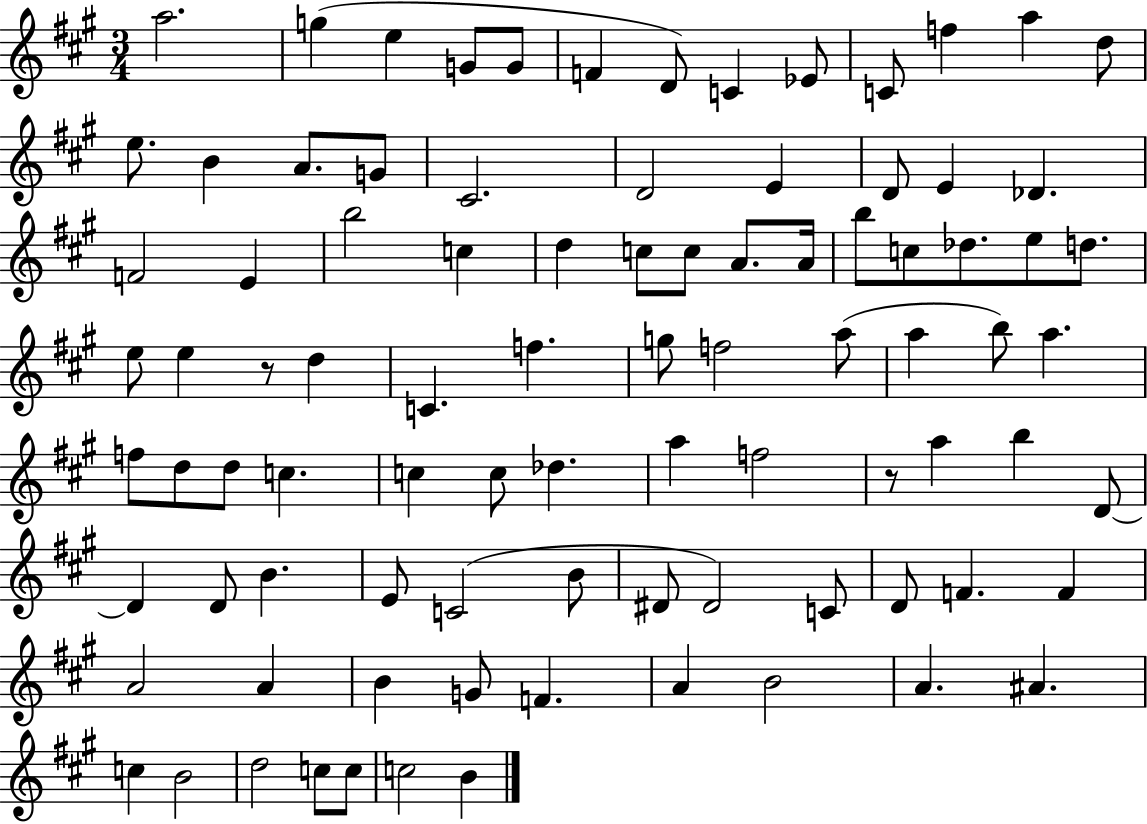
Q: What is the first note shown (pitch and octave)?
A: A5